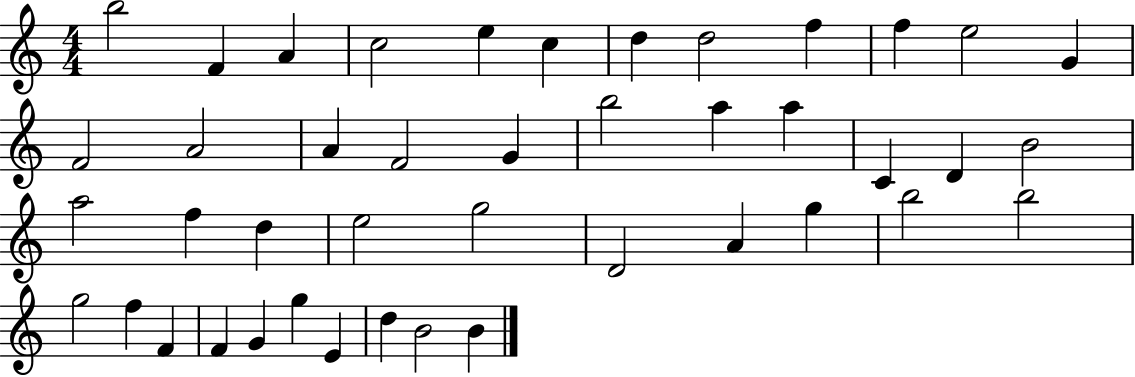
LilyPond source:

{
  \clef treble
  \numericTimeSignature
  \time 4/4
  \key c \major
  b''2 f'4 a'4 | c''2 e''4 c''4 | d''4 d''2 f''4 | f''4 e''2 g'4 | \break f'2 a'2 | a'4 f'2 g'4 | b''2 a''4 a''4 | c'4 d'4 b'2 | \break a''2 f''4 d''4 | e''2 g''2 | d'2 a'4 g''4 | b''2 b''2 | \break g''2 f''4 f'4 | f'4 g'4 g''4 e'4 | d''4 b'2 b'4 | \bar "|."
}